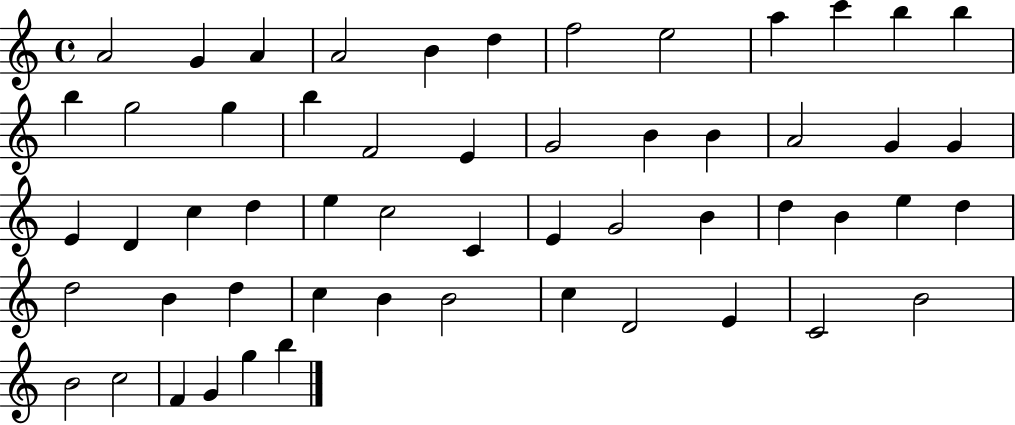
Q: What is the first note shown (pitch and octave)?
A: A4